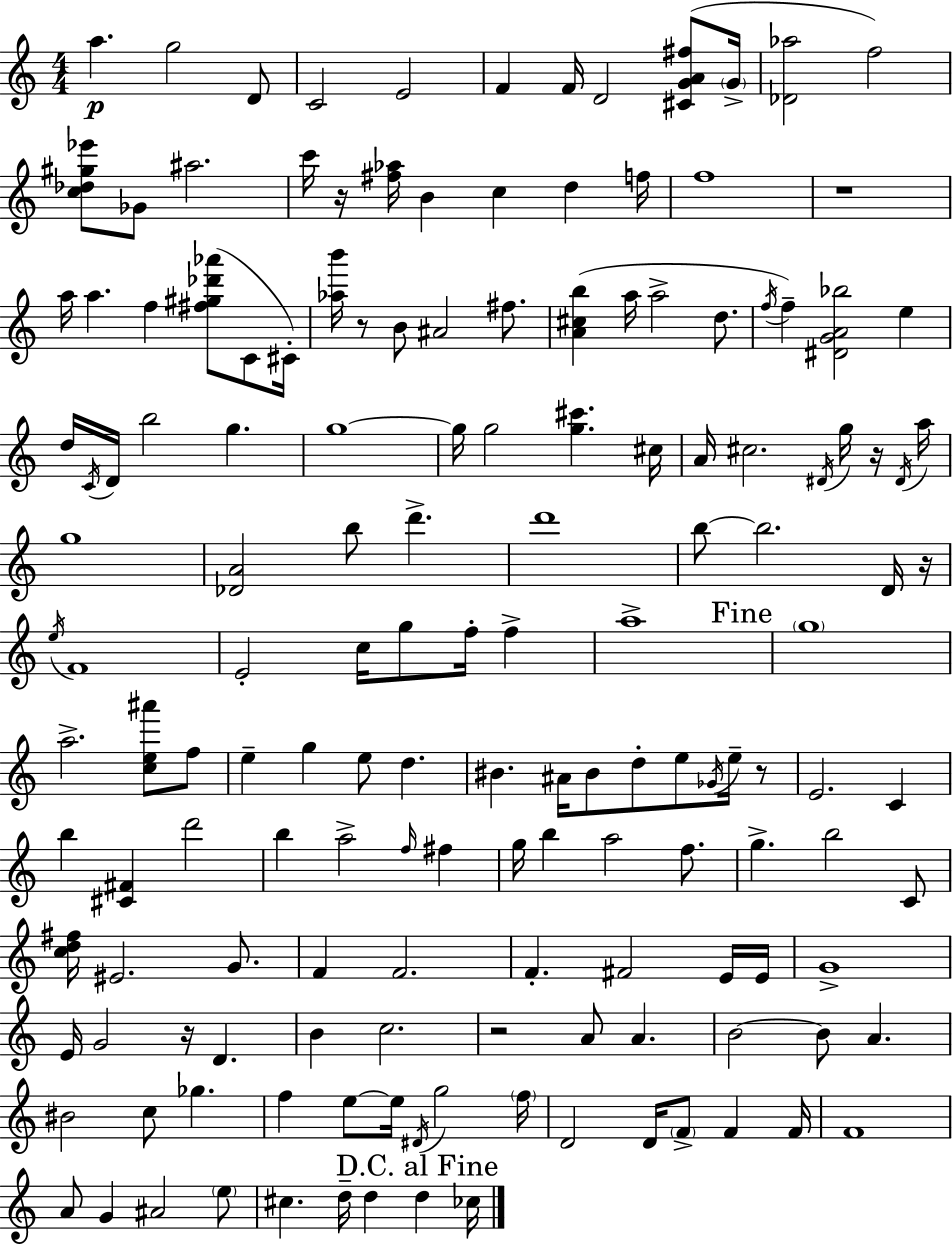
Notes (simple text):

A5/q. G5/h D4/e C4/h E4/h F4/q F4/s D4/h [C#4,G4,A4,F#5]/e G4/s [Db4,Ab5]/h F5/h [C5,Db5,G#5,Eb6]/e Gb4/e A#5/h. C6/s R/s [F#5,Ab5]/s B4/q C5/q D5/q F5/s F5/w R/w A5/s A5/q. F5/q [F#5,G#5,Db6,Ab6]/e C4/e C#4/s [Ab5,B6]/s R/e B4/e A#4/h F#5/e. [A4,C#5,B5]/q A5/s A5/h D5/e. {F5/s} F5/q [D#4,G4,A4,Bb5]/h E5/q D5/s {C4/s} D4/s B5/h G5/q. G5/w G5/s G5/h [G5,C#6]/q. C#5/s A4/s C#5/h. {D#4/s} G5/s R/s {D#4/s} A5/s G5/w [Db4,A4]/h B5/e D6/q. D6/w B5/e B5/h. D4/s R/s {E5/s} F4/w E4/h C5/s G5/e F5/s F5/q A5/w G5/w A5/h. [C5,E5,A#6]/e F5/e E5/q G5/q E5/e D5/q. B#4/q. A#4/s B#4/e D5/e E5/e {Gb4/s} E5/s R/e E4/h. C4/q B5/q [C#4,F#4]/q D6/h B5/q A5/h {F5/s} F#5/q G5/s B5/q A5/h F5/e. G5/q. B5/h C4/e [C5,D5,F#5]/s E#4/h. G4/e. F4/q F4/h. F4/q. F#4/h E4/s E4/s G4/w E4/s G4/h R/s D4/q. B4/q C5/h. R/h A4/e A4/q. B4/h B4/e A4/q. B#4/h C5/e Gb5/q. F5/q E5/e E5/s {D#4/s} G5/h F5/s D4/h D4/s F4/e F4/q F4/s F4/w A4/e G4/q A#4/h E5/e C#5/q. D5/s D5/q D5/q Cb5/s